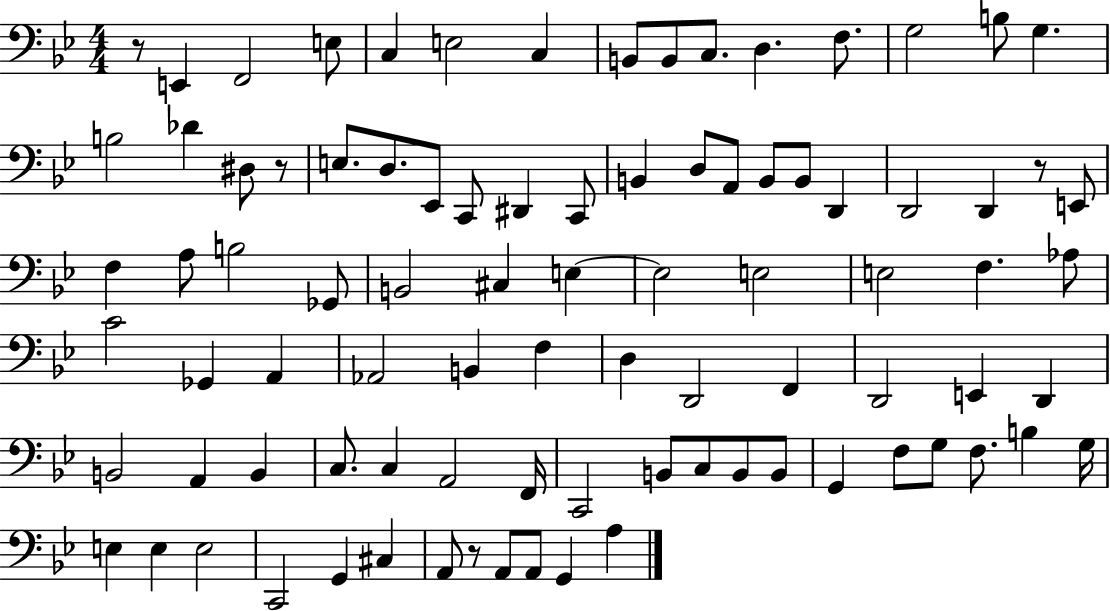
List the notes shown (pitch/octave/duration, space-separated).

R/e E2/q F2/h E3/e C3/q E3/h C3/q B2/e B2/e C3/e. D3/q. F3/e. G3/h B3/e G3/q. B3/h Db4/q D#3/e R/e E3/e. D3/e. Eb2/e C2/e D#2/q C2/e B2/q D3/e A2/e B2/e B2/e D2/q D2/h D2/q R/e E2/e F3/q A3/e B3/h Gb2/e B2/h C#3/q E3/q E3/h E3/h E3/h F3/q. Ab3/e C4/h Gb2/q A2/q Ab2/h B2/q F3/q D3/q D2/h F2/q D2/h E2/q D2/q B2/h A2/q B2/q C3/e. C3/q A2/h F2/s C2/h B2/e C3/e B2/e B2/e G2/q F3/e G3/e F3/e. B3/q G3/s E3/q E3/q E3/h C2/h G2/q C#3/q A2/e R/e A2/e A2/e G2/q A3/q